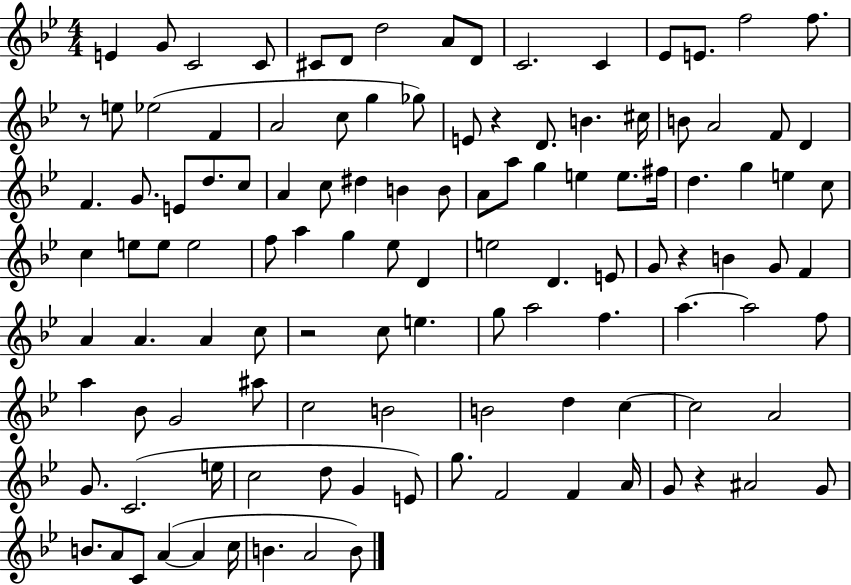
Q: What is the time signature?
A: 4/4